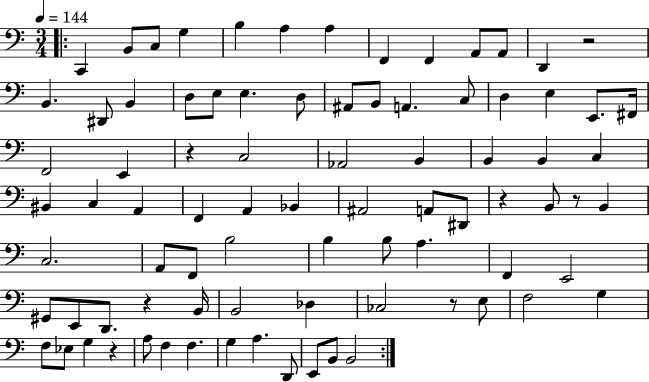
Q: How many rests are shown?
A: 7